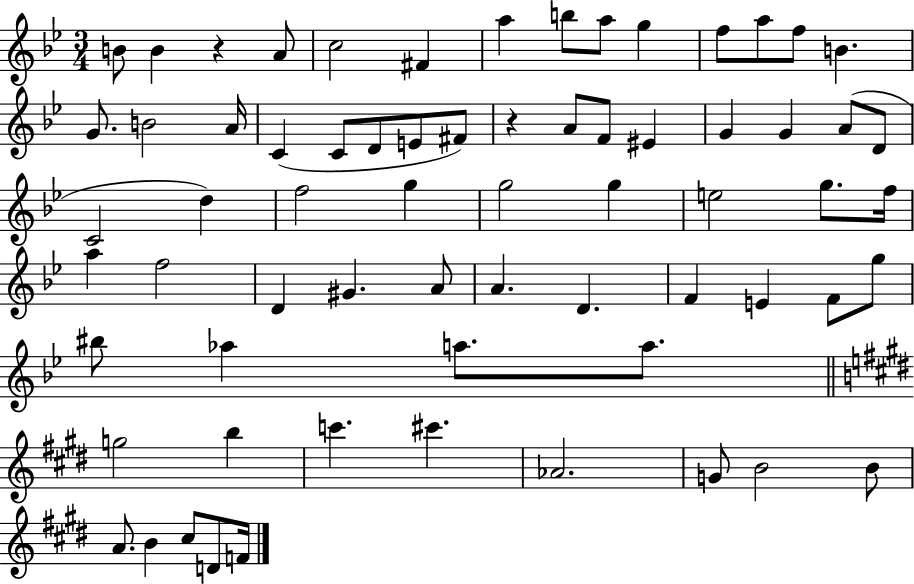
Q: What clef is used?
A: treble